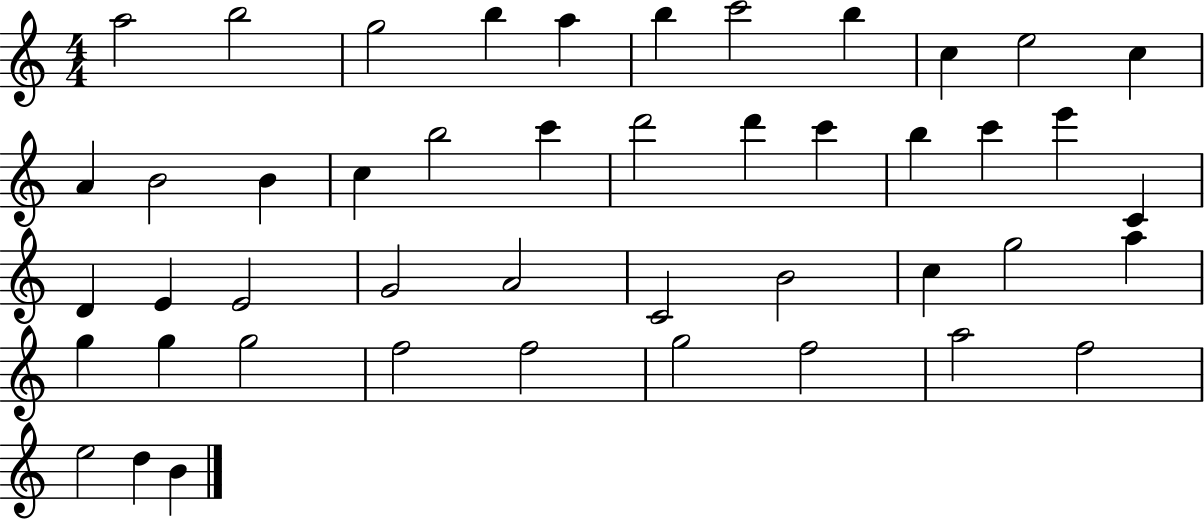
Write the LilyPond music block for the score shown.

{
  \clef treble
  \numericTimeSignature
  \time 4/4
  \key c \major
  a''2 b''2 | g''2 b''4 a''4 | b''4 c'''2 b''4 | c''4 e''2 c''4 | \break a'4 b'2 b'4 | c''4 b''2 c'''4 | d'''2 d'''4 c'''4 | b''4 c'''4 e'''4 c'4 | \break d'4 e'4 e'2 | g'2 a'2 | c'2 b'2 | c''4 g''2 a''4 | \break g''4 g''4 g''2 | f''2 f''2 | g''2 f''2 | a''2 f''2 | \break e''2 d''4 b'4 | \bar "|."
}